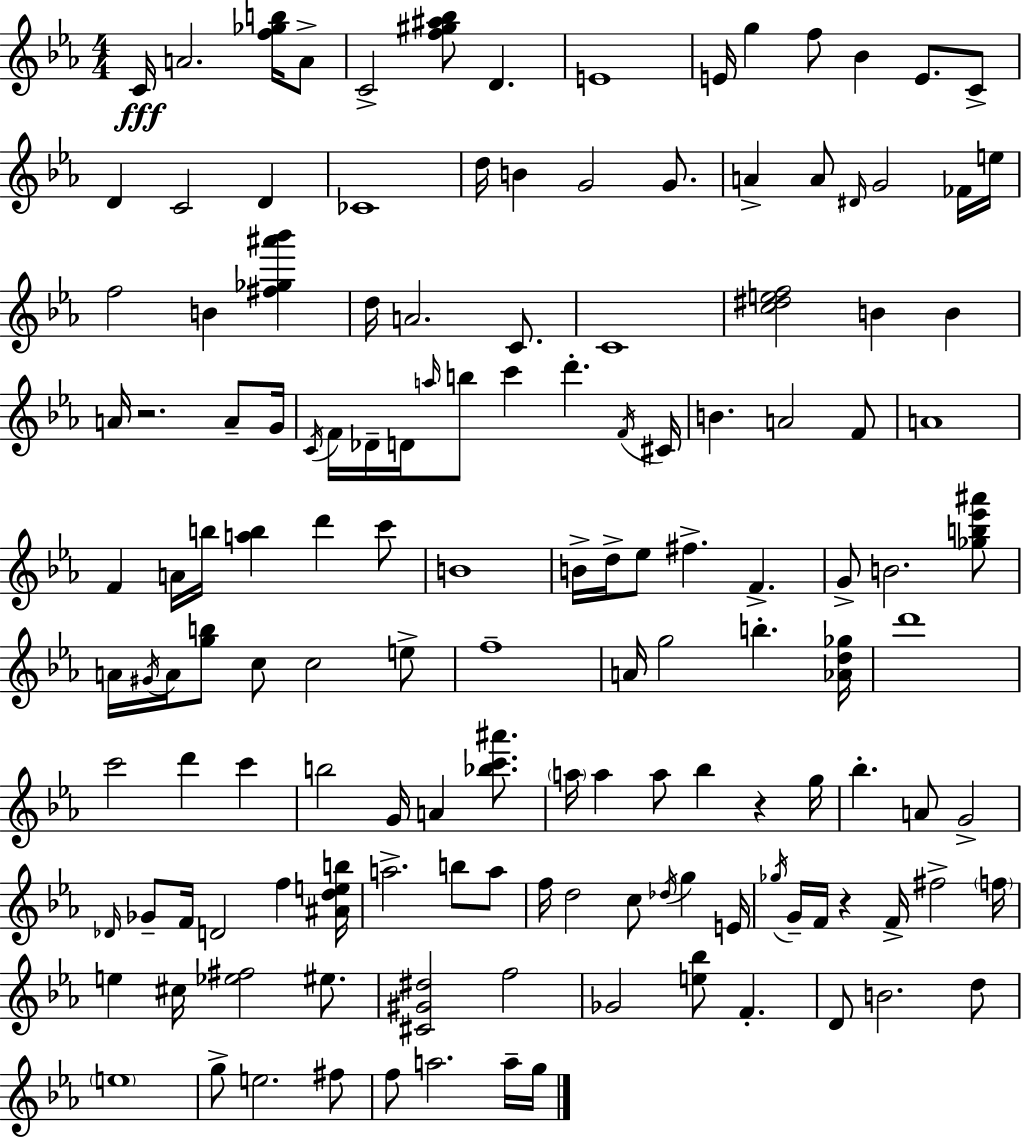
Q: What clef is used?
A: treble